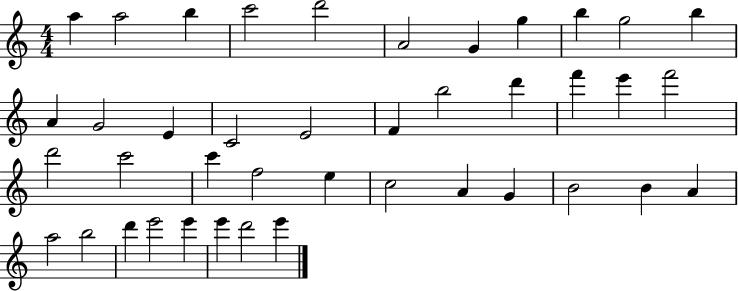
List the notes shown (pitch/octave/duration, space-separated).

A5/q A5/h B5/q C6/h D6/h A4/h G4/q G5/q B5/q G5/h B5/q A4/q G4/h E4/q C4/h E4/h F4/q B5/h D6/q F6/q E6/q F6/h D6/h C6/h C6/q F5/h E5/q C5/h A4/q G4/q B4/h B4/q A4/q A5/h B5/h D6/q E6/h E6/q E6/q D6/h E6/q